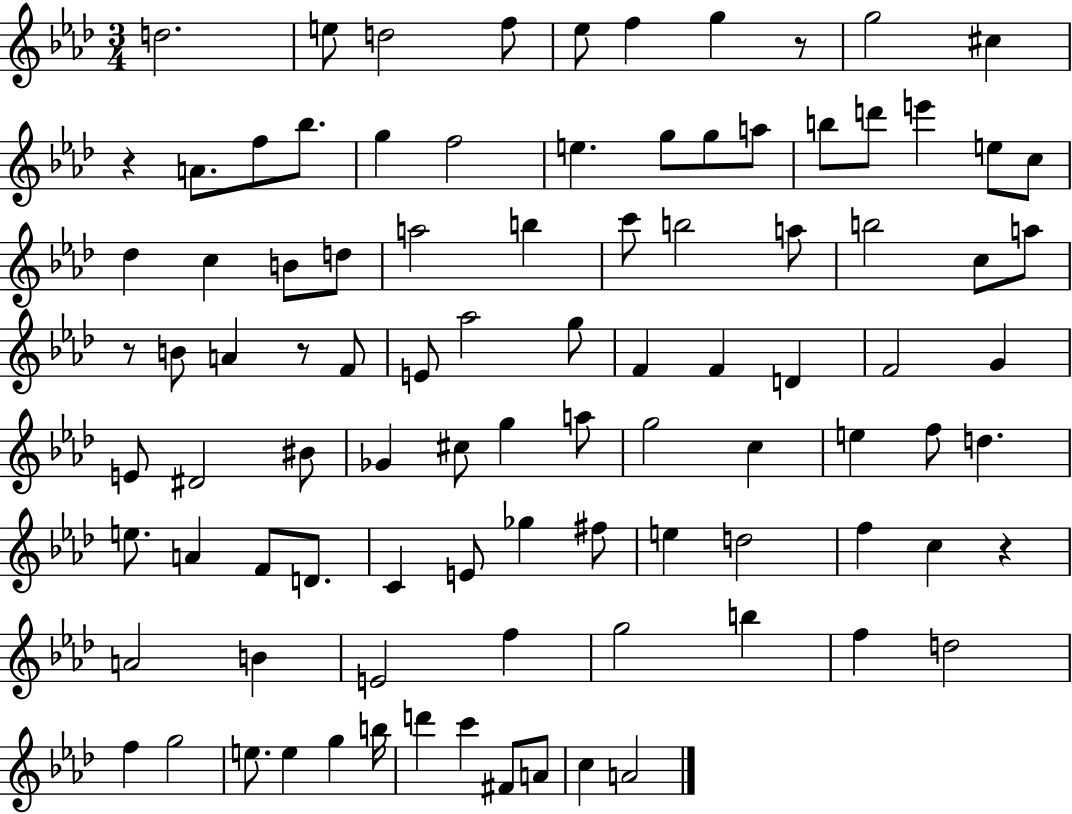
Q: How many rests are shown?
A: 5